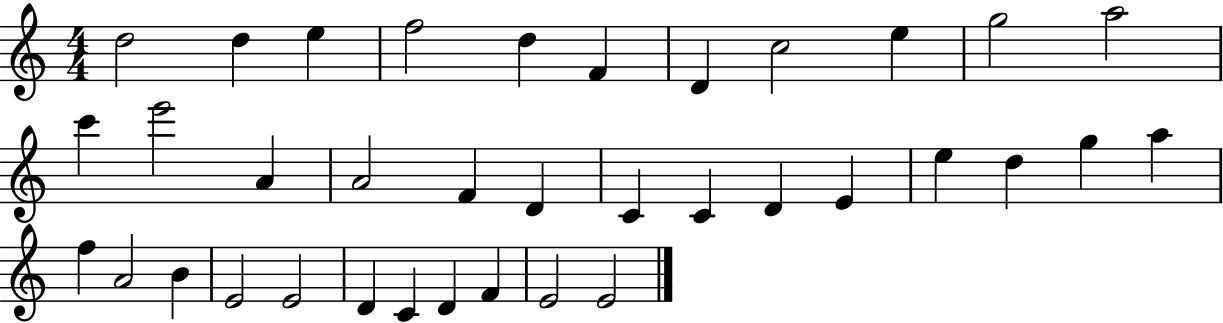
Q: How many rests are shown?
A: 0